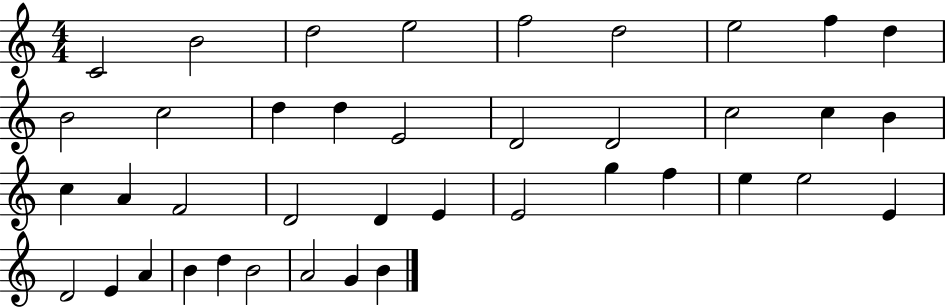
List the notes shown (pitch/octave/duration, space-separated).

C4/h B4/h D5/h E5/h F5/h D5/h E5/h F5/q D5/q B4/h C5/h D5/q D5/q E4/h D4/h D4/h C5/h C5/q B4/q C5/q A4/q F4/h D4/h D4/q E4/q E4/h G5/q F5/q E5/q E5/h E4/q D4/h E4/q A4/q B4/q D5/q B4/h A4/h G4/q B4/q